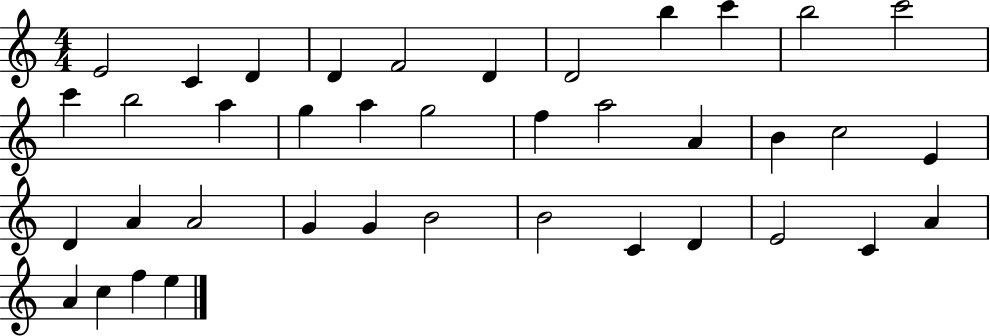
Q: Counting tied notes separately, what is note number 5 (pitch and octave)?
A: F4